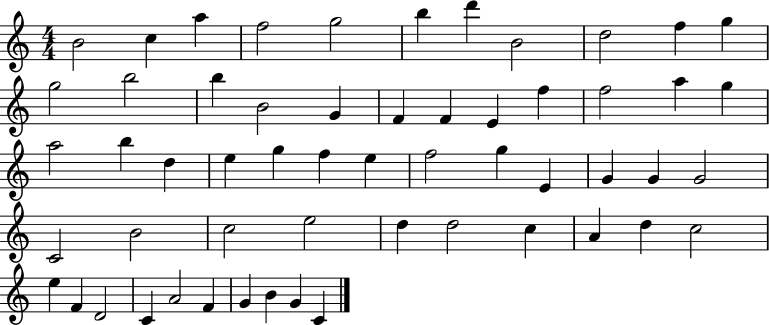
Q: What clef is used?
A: treble